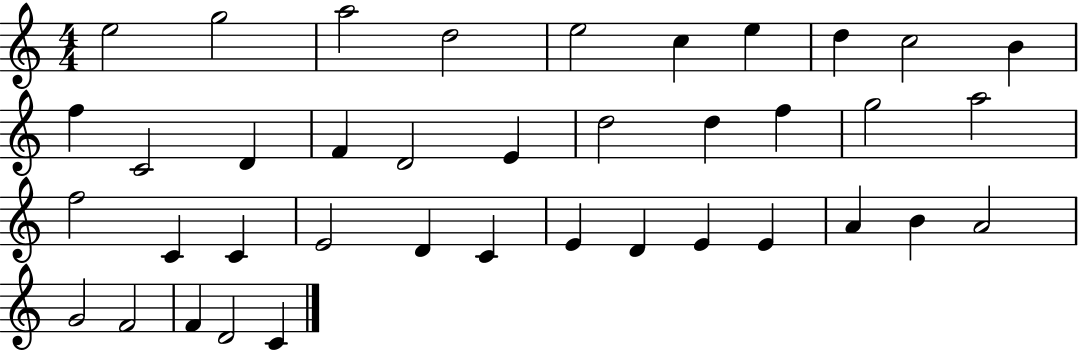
E5/h G5/h A5/h D5/h E5/h C5/q E5/q D5/q C5/h B4/q F5/q C4/h D4/q F4/q D4/h E4/q D5/h D5/q F5/q G5/h A5/h F5/h C4/q C4/q E4/h D4/q C4/q E4/q D4/q E4/q E4/q A4/q B4/q A4/h G4/h F4/h F4/q D4/h C4/q